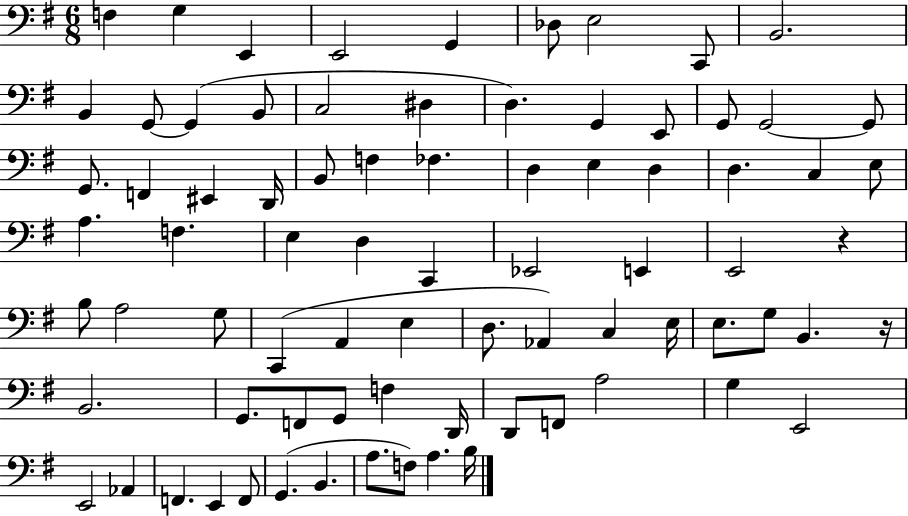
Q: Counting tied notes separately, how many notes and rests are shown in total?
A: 79